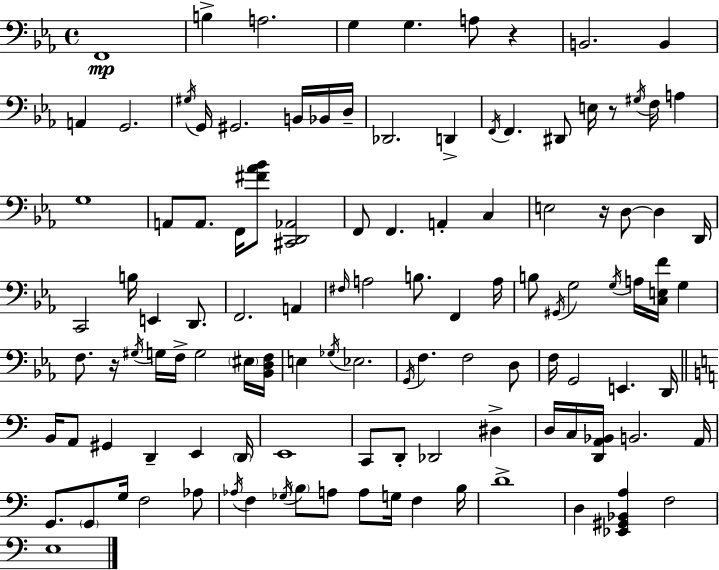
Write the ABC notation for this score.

X:1
T:
M:C
L:1/8
K:Eb clef=bass
!mp!F,,8 | !accent!=B,2 =A,6 | G,2 G,3 =A, z2 | =B,,6 =B,,2 |
=A,,2 G,,6 | {/^G,/2} =G,,/2 ^G,,6 =B,,/2 _B,,/2 !tenuto!D,/2 | _D,,6 !accent!=D,,2 | {/F,,/2} F,,3 ^D,, =E,/2 z {/^G,/2} F,/2 =A,2 |
G,8 | =A,, =A,,3/2 F,,/2 [^F_AB] [^C,,D,,_A,,]4 | F,, F,,3 .=A,,2 C,2 | =E,4 z/2 D,- D,2 D,,/2 |
C,,4 =B,/2 =E,,2 D,,3/2 | F,,6 =A,,2 | {^F,/2} =A,4 =B,3/2 =F,,2 =A,/2 | =B, {/^G,,/2} =G,4 {/=G,/2} =A,/2 [C,=E,F]/2 =G,2 |
F,3/2 z/2 {/^G,/2} =G,/2 !accent!F,/2 =G,4 ^E,/2 [B,,D,F,]/2 | =E,2 {/_G,/2} _E,6 | {/G,,/2} F,3 F,4 D, | F,/2 G,,4 =E,,3 D,,/2 ||
K:Am clef=bass
B,,/2 A,, ^G,,2 !tenuto!D,,2 E,,2 D,,/2 | E,,8 | C,, .D,, _D,,4 !accent!^D,2 | D,/2 C,/2 [D,,A,,_B,,]/2 =B,,6 A,,/2 |
G,,3/2 G,, G,/2 F,4 _A, | {/_A,/2} F,2 {/_G,/2} B, =A, =A, =G,/2 F,2 B,/2 | !accent!D8 | D,2 [_E,,^G,,_B,,A,]2 F,4 |
E,8 |]